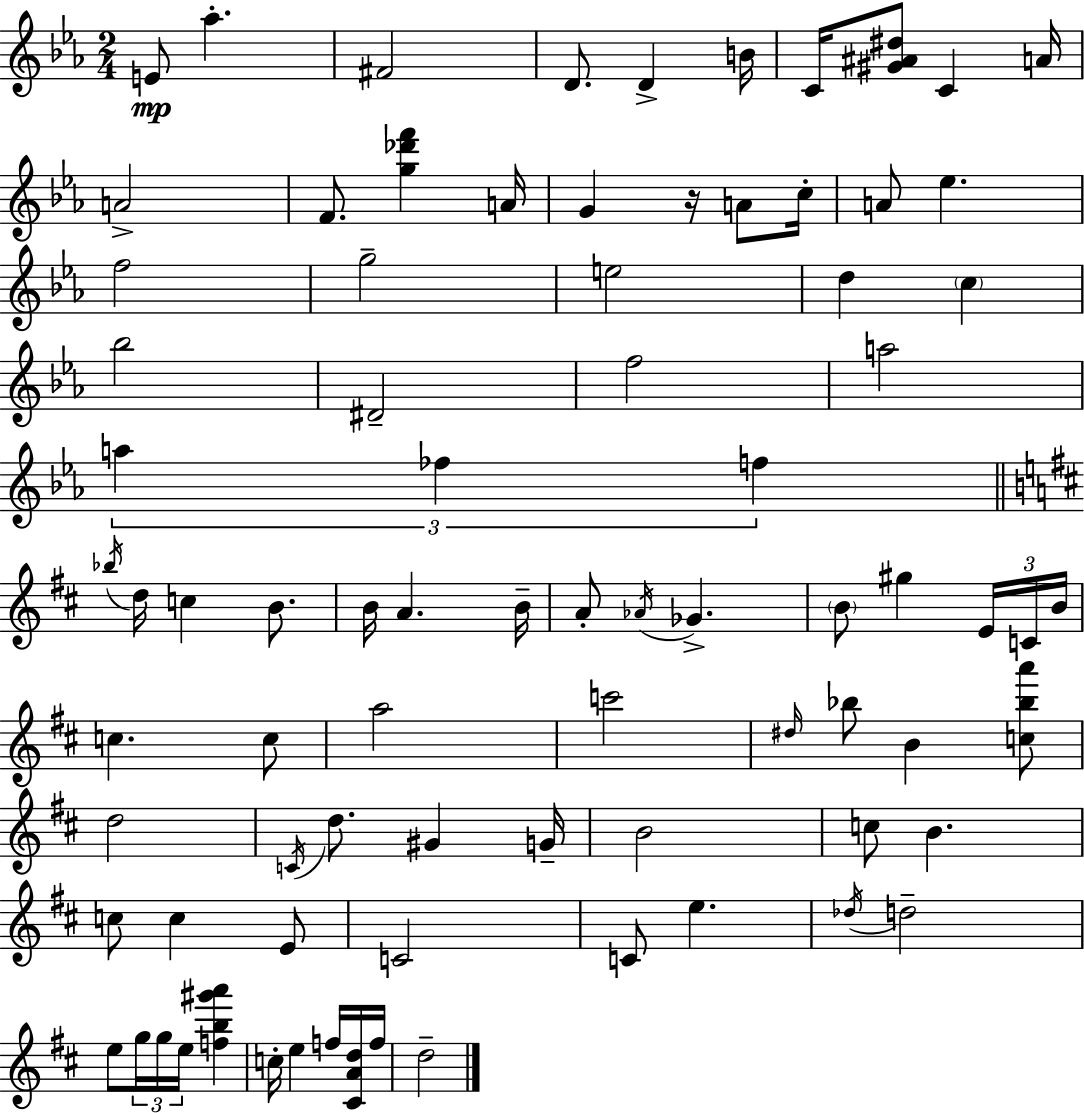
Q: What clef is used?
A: treble